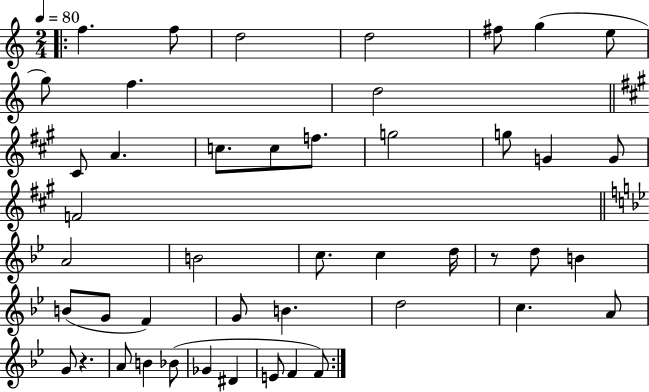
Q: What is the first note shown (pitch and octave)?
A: F5